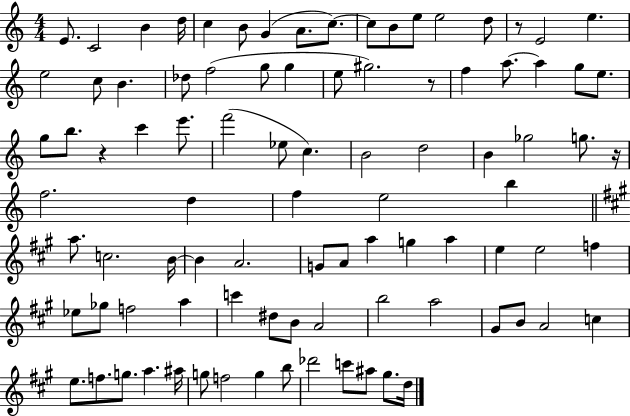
{
  \clef treble
  \numericTimeSignature
  \time 4/4
  \key c \major
  e'8. c'2 b'4 d''16 | c''4 b'8 g'4( a'8. c''8.~) | c''8 b'8 e''8 e''2 d''8 | r8 e'2 e''4. | \break e''2 c''8 b'4. | des''8 f''2( g''8 g''4 | e''8 gis''2.) r8 | f''4 a''8.~ a''4 g''8 e''8. | \break g''8 b''8. r4 c'''4 e'''8. | f'''2( ees''8 c''4.) | b'2 d''2 | b'4 ges''2 g''8. r16 | \break f''2. d''4 | f''4 e''2 b''4 | \bar "||" \break \key a \major a''8. c''2. b'16~ | b'4 a'2. | g'8 a'8 a''4 g''4 a''4 | e''4 e''2 f''4 | \break ees''8 ges''8 f''2 a''4 | c'''4 dis''8 b'8 a'2 | b''2 a''2 | gis'8 b'8 a'2 c''4 | \break e''8. f''8. g''8. a''4. ais''16 | g''8 f''2 g''4 b''8 | des'''2 c'''8 ais''8 gis''8. d''16 | \bar "|."
}